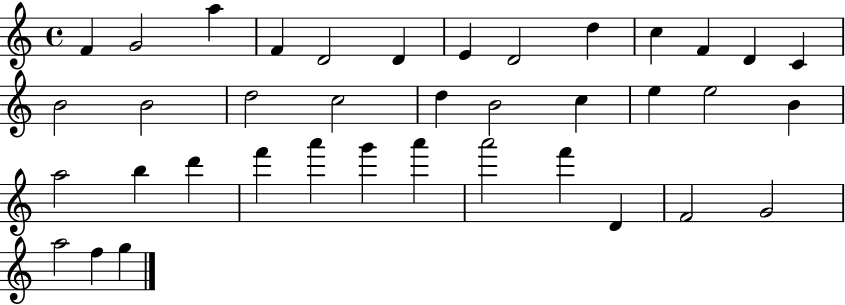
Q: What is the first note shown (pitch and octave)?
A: F4